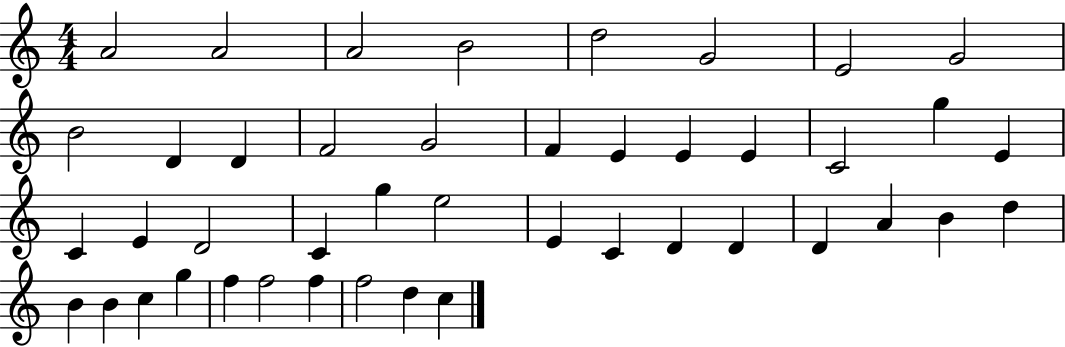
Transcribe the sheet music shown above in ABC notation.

X:1
T:
M:4/4
L:1/8
K:C
A4 A4 | A4 B4 | d4 G4 | E4 G4 |
B4 D2 D2 | F4 G4 | F2 E2 E2 E2 | C4 g2 E2 |
C2 E2 D4 | C2 g2 e4 | E2 C2 D2 D2 | D2 A2 B2 d2 |
B2 B2 c2 g2 | f2 f4 f2 | f4 d2 c2 |]